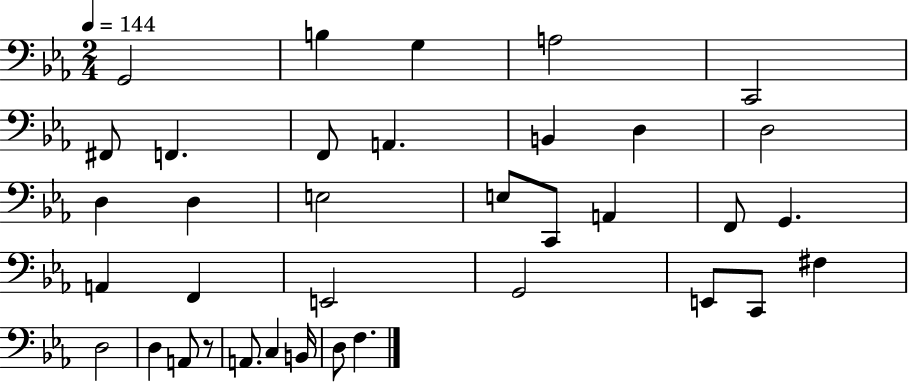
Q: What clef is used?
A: bass